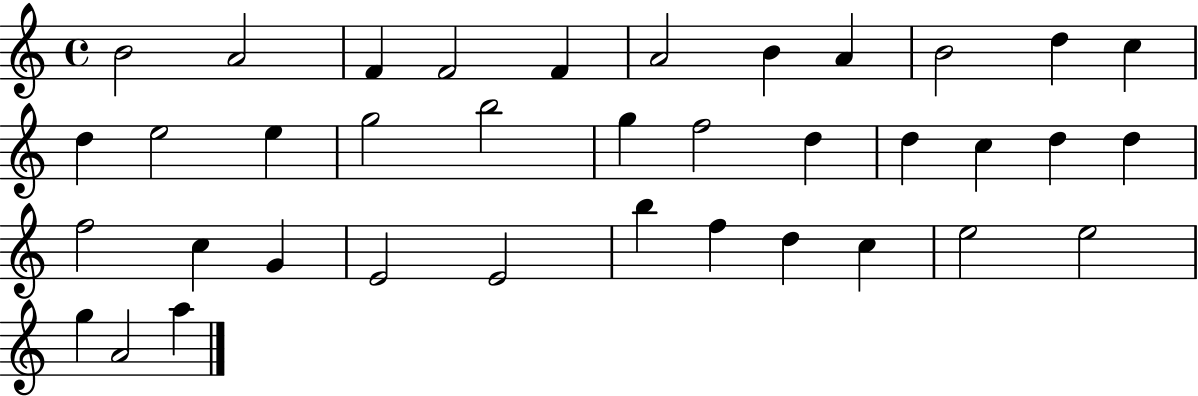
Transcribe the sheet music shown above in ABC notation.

X:1
T:
M:C
L:1/8
K:C
B4 A4 | F2 F4 F2 | A4 B2 A2 | B4 d2 c2 |
d2 e4 e2 | g4 b4 | g2 f4 d2 | d2 c2 d2 d2 |
f4 c2 G2 | E4 E4 | b2 f2 d2 c2 | e4 e4 |
g2 A4 a2 |]